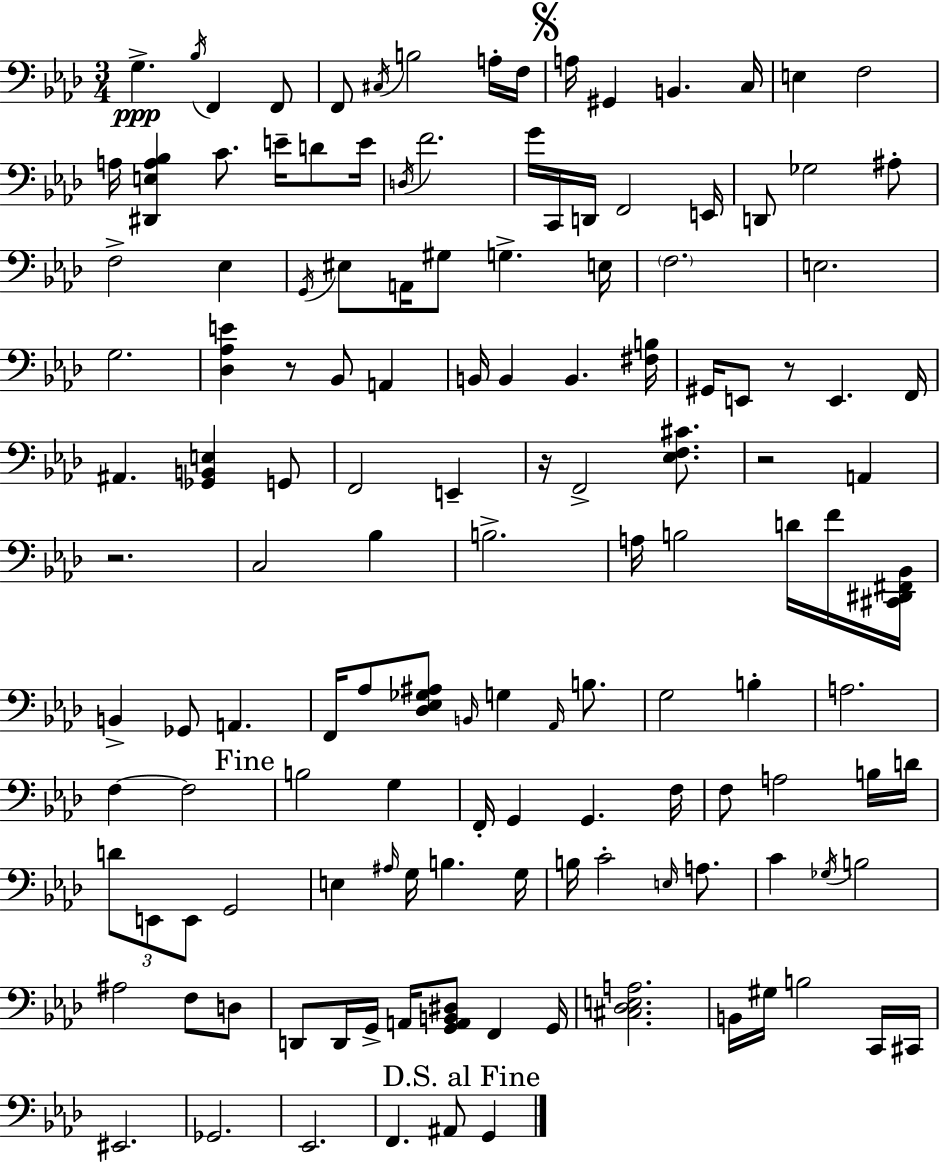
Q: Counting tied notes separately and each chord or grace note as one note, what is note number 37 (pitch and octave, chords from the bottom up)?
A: G#3